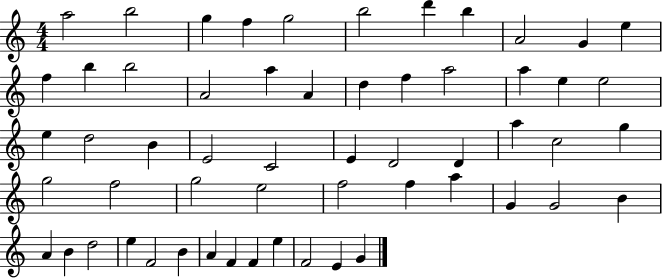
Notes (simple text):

A5/h B5/h G5/q F5/q G5/h B5/h D6/q B5/q A4/h G4/q E5/q F5/q B5/q B5/h A4/h A5/q A4/q D5/q F5/q A5/h A5/q E5/q E5/h E5/q D5/h B4/q E4/h C4/h E4/q D4/h D4/q A5/q C5/h G5/q G5/h F5/h G5/h E5/h F5/h F5/q A5/q G4/q G4/h B4/q A4/q B4/q D5/h E5/q F4/h B4/q A4/q F4/q F4/q E5/q F4/h E4/q G4/q